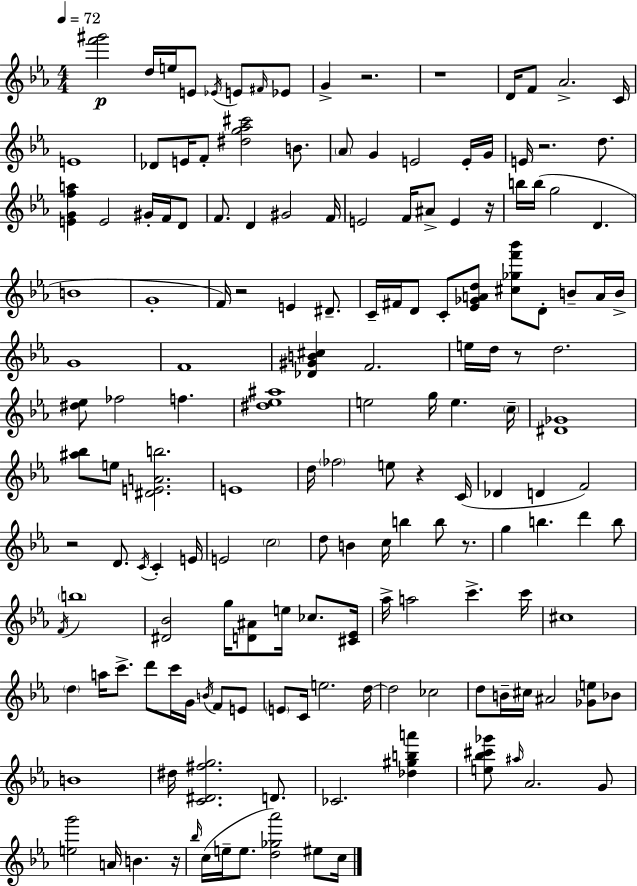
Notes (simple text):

[F6,G#6]/h D5/s E5/s E4/e {Eb4/s} E4/e {F#4/s} Eb4/e G4/q R/h. R/w D4/s F4/e Ab4/h. C4/s E4/w Db4/e E4/s F4/e [D#5,G5,Ab5,C#6]/h B4/e. Ab4/e G4/q E4/h E4/s G4/s E4/s R/h. D5/e. [E4,G4,F5,A5]/q E4/h G#4/s F4/s D4/e F4/e. D4/q G#4/h F4/s E4/h F4/s A#4/e E4/q R/s B5/s B5/s G5/h D4/q. B4/w G4/w F4/s R/h E4/q D#4/e. C4/s F#4/s D4/e C4/e [Eb4,Gb4,A4,D5]/e [C#5,Gb5,F6,Bb6]/e D4/e B4/e A4/s B4/s G4/w F4/w [Db4,G#4,B4,C#5]/q F4/h. E5/s D5/s R/e D5/h. [D#5,Eb5]/e Fb5/h F5/q. [D#5,Eb5,A#5]/w E5/h G5/s E5/q. C5/s [D#4,Gb4]/w [A#5,Bb5]/e E5/e [D#4,E4,A4,B5]/h. E4/w D5/s Fb5/h E5/e R/q C4/s Db4/q D4/q F4/h R/h D4/e. {C4/s} C4/q E4/s E4/h C5/h D5/e B4/q C5/s B5/q B5/e R/e. G5/q B5/q. D6/q B5/e {F4/s} B5/w [D#4,Bb4]/h G5/s [D4,A#4]/e E5/s Cb5/e. [C#4,Eb4]/s Ab5/s A5/h C6/q. C6/s C#5/w D5/q A5/s C6/e. D6/e C6/s G4/s {B4/s} F4/e E4/e E4/e C4/s E5/h. D5/s D5/h Cb5/h D5/e B4/s C#5/s A#4/h [Gb4,E5]/e Bb4/e B4/w D#5/s [C4,D#4,F#5,G5]/h. D4/e. Cb4/h. [Db5,G#5,B5,A6]/q [E5,Bb5,C#6,Gb6]/e {A#5/s} Ab4/h. G4/e [E5,G6]/h A4/s B4/q. R/s {Bb5/s} C5/s E5/s E5/e. [D5,Gb5,Ab6]/h E#5/e C5/s